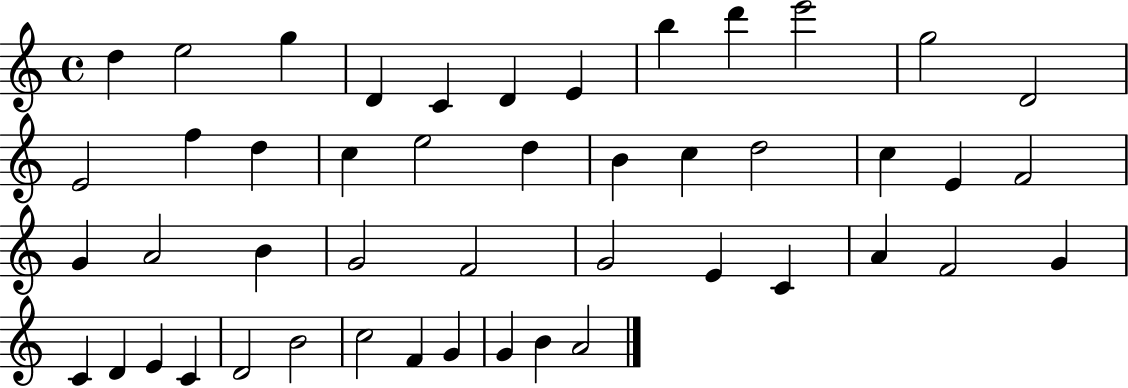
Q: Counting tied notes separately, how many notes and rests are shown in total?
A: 47